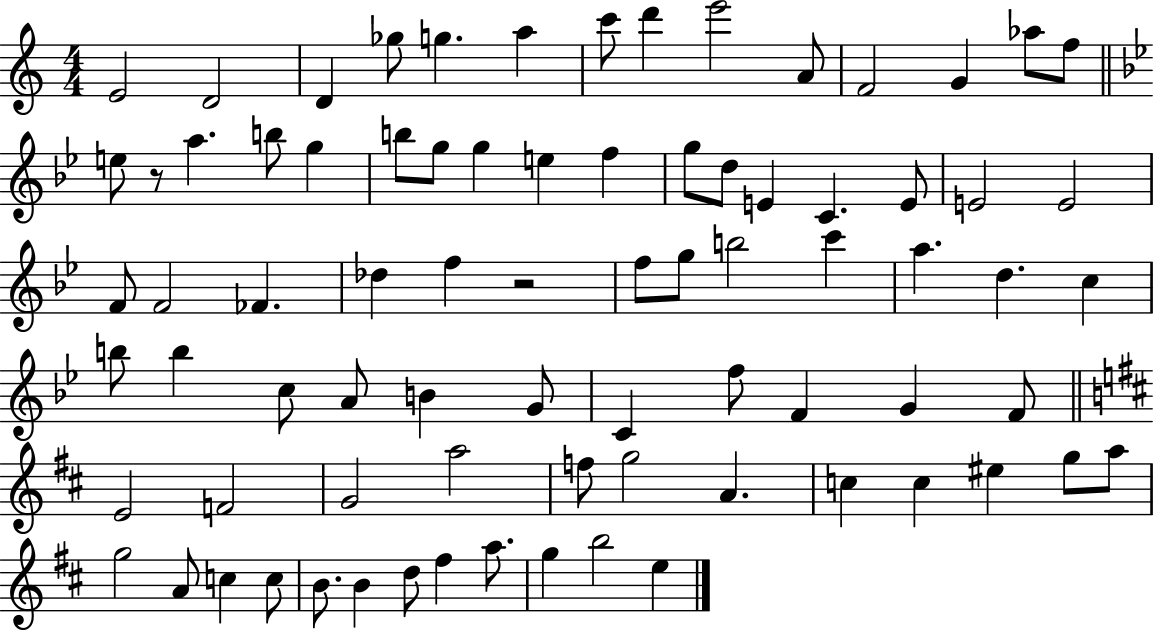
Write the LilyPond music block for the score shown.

{
  \clef treble
  \numericTimeSignature
  \time 4/4
  \key c \major
  e'2 d'2 | d'4 ges''8 g''4. a''4 | c'''8 d'''4 e'''2 a'8 | f'2 g'4 aes''8 f''8 | \break \bar "||" \break \key bes \major e''8 r8 a''4. b''8 g''4 | b''8 g''8 g''4 e''4 f''4 | g''8 d''8 e'4 c'4. e'8 | e'2 e'2 | \break f'8 f'2 fes'4. | des''4 f''4 r2 | f''8 g''8 b''2 c'''4 | a''4. d''4. c''4 | \break b''8 b''4 c''8 a'8 b'4 g'8 | c'4 f''8 f'4 g'4 f'8 | \bar "||" \break \key d \major e'2 f'2 | g'2 a''2 | f''8 g''2 a'4. | c''4 c''4 eis''4 g''8 a''8 | \break g''2 a'8 c''4 c''8 | b'8. b'4 d''8 fis''4 a''8. | g''4 b''2 e''4 | \bar "|."
}